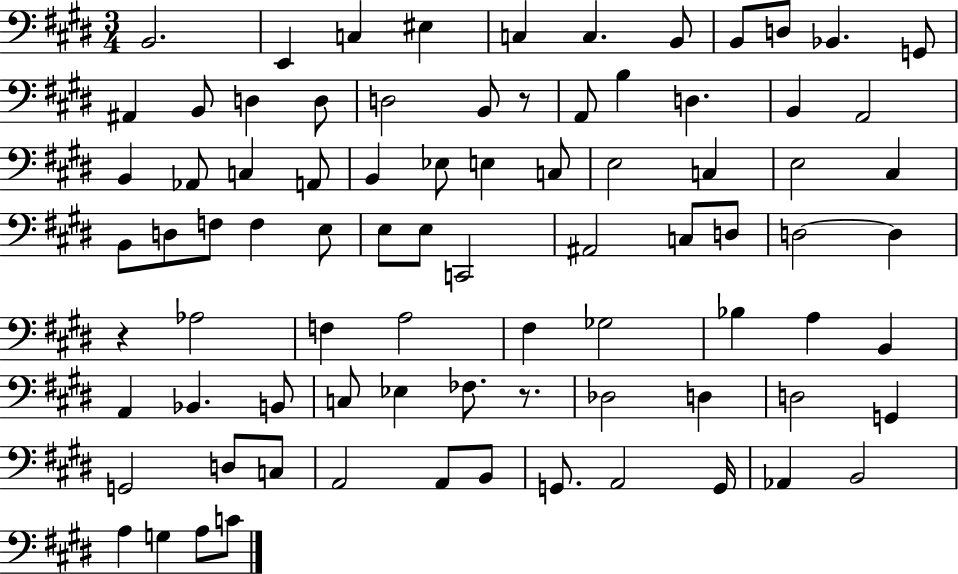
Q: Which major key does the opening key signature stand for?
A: E major